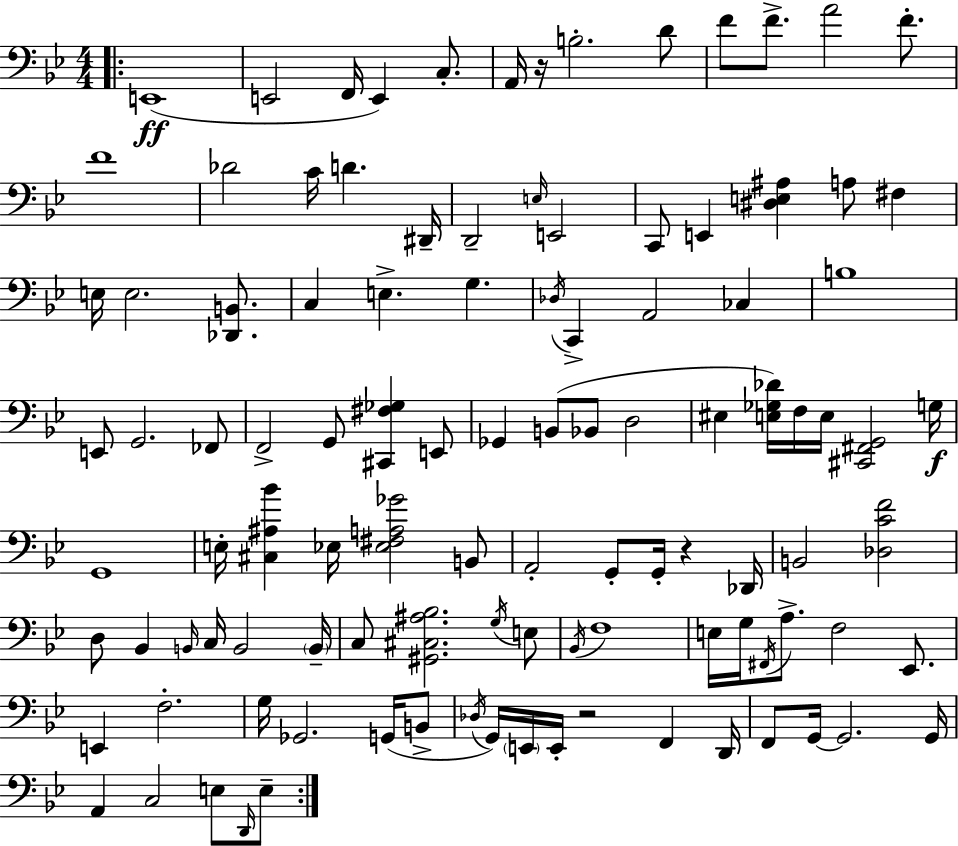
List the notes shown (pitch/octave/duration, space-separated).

E2/w E2/h F2/s E2/q C3/e. A2/s R/s B3/h. D4/e F4/e F4/e. A4/h F4/e. F4/w Db4/h C4/s D4/q. D#2/s D2/h {E3/s} E2/h C2/e E2/q [D#3,E3,A#3]/q A3/e F#3/q E3/s E3/h. [Db2,B2]/e. C3/q E3/q. G3/q. {Db3/s} C2/q A2/h Cb3/q B3/w E2/e G2/h. Fb2/e F2/h G2/e [C#2,F#3,Gb3]/q E2/e Gb2/q B2/e Bb2/e D3/h E#3/q [E3,Gb3,Db4]/s F3/s E3/s [C#2,F#2,G2]/h G3/s G2/w E3/s [C#3,A#3,Bb4]/q Eb3/s [Eb3,F#3,A3,Gb4]/h B2/e A2/h G2/e G2/s R/q Db2/s B2/h [Db3,C4,F4]/h D3/e Bb2/q {B2/s} C3/s B2/h B2/s C3/e [G#2,C#3,A#3,Bb3]/h. {G3/s} E3/e {Bb2/s} F3/w E3/s G3/s {F#2/s} A3/e. F3/h Eb2/e. E2/q F3/h. G3/s Gb2/h. G2/s B2/e {Db3/s} G2/s E2/s E2/s R/h F2/q D2/s F2/e G2/s G2/h. G2/s A2/q C3/h E3/e {D2/s} E3/e